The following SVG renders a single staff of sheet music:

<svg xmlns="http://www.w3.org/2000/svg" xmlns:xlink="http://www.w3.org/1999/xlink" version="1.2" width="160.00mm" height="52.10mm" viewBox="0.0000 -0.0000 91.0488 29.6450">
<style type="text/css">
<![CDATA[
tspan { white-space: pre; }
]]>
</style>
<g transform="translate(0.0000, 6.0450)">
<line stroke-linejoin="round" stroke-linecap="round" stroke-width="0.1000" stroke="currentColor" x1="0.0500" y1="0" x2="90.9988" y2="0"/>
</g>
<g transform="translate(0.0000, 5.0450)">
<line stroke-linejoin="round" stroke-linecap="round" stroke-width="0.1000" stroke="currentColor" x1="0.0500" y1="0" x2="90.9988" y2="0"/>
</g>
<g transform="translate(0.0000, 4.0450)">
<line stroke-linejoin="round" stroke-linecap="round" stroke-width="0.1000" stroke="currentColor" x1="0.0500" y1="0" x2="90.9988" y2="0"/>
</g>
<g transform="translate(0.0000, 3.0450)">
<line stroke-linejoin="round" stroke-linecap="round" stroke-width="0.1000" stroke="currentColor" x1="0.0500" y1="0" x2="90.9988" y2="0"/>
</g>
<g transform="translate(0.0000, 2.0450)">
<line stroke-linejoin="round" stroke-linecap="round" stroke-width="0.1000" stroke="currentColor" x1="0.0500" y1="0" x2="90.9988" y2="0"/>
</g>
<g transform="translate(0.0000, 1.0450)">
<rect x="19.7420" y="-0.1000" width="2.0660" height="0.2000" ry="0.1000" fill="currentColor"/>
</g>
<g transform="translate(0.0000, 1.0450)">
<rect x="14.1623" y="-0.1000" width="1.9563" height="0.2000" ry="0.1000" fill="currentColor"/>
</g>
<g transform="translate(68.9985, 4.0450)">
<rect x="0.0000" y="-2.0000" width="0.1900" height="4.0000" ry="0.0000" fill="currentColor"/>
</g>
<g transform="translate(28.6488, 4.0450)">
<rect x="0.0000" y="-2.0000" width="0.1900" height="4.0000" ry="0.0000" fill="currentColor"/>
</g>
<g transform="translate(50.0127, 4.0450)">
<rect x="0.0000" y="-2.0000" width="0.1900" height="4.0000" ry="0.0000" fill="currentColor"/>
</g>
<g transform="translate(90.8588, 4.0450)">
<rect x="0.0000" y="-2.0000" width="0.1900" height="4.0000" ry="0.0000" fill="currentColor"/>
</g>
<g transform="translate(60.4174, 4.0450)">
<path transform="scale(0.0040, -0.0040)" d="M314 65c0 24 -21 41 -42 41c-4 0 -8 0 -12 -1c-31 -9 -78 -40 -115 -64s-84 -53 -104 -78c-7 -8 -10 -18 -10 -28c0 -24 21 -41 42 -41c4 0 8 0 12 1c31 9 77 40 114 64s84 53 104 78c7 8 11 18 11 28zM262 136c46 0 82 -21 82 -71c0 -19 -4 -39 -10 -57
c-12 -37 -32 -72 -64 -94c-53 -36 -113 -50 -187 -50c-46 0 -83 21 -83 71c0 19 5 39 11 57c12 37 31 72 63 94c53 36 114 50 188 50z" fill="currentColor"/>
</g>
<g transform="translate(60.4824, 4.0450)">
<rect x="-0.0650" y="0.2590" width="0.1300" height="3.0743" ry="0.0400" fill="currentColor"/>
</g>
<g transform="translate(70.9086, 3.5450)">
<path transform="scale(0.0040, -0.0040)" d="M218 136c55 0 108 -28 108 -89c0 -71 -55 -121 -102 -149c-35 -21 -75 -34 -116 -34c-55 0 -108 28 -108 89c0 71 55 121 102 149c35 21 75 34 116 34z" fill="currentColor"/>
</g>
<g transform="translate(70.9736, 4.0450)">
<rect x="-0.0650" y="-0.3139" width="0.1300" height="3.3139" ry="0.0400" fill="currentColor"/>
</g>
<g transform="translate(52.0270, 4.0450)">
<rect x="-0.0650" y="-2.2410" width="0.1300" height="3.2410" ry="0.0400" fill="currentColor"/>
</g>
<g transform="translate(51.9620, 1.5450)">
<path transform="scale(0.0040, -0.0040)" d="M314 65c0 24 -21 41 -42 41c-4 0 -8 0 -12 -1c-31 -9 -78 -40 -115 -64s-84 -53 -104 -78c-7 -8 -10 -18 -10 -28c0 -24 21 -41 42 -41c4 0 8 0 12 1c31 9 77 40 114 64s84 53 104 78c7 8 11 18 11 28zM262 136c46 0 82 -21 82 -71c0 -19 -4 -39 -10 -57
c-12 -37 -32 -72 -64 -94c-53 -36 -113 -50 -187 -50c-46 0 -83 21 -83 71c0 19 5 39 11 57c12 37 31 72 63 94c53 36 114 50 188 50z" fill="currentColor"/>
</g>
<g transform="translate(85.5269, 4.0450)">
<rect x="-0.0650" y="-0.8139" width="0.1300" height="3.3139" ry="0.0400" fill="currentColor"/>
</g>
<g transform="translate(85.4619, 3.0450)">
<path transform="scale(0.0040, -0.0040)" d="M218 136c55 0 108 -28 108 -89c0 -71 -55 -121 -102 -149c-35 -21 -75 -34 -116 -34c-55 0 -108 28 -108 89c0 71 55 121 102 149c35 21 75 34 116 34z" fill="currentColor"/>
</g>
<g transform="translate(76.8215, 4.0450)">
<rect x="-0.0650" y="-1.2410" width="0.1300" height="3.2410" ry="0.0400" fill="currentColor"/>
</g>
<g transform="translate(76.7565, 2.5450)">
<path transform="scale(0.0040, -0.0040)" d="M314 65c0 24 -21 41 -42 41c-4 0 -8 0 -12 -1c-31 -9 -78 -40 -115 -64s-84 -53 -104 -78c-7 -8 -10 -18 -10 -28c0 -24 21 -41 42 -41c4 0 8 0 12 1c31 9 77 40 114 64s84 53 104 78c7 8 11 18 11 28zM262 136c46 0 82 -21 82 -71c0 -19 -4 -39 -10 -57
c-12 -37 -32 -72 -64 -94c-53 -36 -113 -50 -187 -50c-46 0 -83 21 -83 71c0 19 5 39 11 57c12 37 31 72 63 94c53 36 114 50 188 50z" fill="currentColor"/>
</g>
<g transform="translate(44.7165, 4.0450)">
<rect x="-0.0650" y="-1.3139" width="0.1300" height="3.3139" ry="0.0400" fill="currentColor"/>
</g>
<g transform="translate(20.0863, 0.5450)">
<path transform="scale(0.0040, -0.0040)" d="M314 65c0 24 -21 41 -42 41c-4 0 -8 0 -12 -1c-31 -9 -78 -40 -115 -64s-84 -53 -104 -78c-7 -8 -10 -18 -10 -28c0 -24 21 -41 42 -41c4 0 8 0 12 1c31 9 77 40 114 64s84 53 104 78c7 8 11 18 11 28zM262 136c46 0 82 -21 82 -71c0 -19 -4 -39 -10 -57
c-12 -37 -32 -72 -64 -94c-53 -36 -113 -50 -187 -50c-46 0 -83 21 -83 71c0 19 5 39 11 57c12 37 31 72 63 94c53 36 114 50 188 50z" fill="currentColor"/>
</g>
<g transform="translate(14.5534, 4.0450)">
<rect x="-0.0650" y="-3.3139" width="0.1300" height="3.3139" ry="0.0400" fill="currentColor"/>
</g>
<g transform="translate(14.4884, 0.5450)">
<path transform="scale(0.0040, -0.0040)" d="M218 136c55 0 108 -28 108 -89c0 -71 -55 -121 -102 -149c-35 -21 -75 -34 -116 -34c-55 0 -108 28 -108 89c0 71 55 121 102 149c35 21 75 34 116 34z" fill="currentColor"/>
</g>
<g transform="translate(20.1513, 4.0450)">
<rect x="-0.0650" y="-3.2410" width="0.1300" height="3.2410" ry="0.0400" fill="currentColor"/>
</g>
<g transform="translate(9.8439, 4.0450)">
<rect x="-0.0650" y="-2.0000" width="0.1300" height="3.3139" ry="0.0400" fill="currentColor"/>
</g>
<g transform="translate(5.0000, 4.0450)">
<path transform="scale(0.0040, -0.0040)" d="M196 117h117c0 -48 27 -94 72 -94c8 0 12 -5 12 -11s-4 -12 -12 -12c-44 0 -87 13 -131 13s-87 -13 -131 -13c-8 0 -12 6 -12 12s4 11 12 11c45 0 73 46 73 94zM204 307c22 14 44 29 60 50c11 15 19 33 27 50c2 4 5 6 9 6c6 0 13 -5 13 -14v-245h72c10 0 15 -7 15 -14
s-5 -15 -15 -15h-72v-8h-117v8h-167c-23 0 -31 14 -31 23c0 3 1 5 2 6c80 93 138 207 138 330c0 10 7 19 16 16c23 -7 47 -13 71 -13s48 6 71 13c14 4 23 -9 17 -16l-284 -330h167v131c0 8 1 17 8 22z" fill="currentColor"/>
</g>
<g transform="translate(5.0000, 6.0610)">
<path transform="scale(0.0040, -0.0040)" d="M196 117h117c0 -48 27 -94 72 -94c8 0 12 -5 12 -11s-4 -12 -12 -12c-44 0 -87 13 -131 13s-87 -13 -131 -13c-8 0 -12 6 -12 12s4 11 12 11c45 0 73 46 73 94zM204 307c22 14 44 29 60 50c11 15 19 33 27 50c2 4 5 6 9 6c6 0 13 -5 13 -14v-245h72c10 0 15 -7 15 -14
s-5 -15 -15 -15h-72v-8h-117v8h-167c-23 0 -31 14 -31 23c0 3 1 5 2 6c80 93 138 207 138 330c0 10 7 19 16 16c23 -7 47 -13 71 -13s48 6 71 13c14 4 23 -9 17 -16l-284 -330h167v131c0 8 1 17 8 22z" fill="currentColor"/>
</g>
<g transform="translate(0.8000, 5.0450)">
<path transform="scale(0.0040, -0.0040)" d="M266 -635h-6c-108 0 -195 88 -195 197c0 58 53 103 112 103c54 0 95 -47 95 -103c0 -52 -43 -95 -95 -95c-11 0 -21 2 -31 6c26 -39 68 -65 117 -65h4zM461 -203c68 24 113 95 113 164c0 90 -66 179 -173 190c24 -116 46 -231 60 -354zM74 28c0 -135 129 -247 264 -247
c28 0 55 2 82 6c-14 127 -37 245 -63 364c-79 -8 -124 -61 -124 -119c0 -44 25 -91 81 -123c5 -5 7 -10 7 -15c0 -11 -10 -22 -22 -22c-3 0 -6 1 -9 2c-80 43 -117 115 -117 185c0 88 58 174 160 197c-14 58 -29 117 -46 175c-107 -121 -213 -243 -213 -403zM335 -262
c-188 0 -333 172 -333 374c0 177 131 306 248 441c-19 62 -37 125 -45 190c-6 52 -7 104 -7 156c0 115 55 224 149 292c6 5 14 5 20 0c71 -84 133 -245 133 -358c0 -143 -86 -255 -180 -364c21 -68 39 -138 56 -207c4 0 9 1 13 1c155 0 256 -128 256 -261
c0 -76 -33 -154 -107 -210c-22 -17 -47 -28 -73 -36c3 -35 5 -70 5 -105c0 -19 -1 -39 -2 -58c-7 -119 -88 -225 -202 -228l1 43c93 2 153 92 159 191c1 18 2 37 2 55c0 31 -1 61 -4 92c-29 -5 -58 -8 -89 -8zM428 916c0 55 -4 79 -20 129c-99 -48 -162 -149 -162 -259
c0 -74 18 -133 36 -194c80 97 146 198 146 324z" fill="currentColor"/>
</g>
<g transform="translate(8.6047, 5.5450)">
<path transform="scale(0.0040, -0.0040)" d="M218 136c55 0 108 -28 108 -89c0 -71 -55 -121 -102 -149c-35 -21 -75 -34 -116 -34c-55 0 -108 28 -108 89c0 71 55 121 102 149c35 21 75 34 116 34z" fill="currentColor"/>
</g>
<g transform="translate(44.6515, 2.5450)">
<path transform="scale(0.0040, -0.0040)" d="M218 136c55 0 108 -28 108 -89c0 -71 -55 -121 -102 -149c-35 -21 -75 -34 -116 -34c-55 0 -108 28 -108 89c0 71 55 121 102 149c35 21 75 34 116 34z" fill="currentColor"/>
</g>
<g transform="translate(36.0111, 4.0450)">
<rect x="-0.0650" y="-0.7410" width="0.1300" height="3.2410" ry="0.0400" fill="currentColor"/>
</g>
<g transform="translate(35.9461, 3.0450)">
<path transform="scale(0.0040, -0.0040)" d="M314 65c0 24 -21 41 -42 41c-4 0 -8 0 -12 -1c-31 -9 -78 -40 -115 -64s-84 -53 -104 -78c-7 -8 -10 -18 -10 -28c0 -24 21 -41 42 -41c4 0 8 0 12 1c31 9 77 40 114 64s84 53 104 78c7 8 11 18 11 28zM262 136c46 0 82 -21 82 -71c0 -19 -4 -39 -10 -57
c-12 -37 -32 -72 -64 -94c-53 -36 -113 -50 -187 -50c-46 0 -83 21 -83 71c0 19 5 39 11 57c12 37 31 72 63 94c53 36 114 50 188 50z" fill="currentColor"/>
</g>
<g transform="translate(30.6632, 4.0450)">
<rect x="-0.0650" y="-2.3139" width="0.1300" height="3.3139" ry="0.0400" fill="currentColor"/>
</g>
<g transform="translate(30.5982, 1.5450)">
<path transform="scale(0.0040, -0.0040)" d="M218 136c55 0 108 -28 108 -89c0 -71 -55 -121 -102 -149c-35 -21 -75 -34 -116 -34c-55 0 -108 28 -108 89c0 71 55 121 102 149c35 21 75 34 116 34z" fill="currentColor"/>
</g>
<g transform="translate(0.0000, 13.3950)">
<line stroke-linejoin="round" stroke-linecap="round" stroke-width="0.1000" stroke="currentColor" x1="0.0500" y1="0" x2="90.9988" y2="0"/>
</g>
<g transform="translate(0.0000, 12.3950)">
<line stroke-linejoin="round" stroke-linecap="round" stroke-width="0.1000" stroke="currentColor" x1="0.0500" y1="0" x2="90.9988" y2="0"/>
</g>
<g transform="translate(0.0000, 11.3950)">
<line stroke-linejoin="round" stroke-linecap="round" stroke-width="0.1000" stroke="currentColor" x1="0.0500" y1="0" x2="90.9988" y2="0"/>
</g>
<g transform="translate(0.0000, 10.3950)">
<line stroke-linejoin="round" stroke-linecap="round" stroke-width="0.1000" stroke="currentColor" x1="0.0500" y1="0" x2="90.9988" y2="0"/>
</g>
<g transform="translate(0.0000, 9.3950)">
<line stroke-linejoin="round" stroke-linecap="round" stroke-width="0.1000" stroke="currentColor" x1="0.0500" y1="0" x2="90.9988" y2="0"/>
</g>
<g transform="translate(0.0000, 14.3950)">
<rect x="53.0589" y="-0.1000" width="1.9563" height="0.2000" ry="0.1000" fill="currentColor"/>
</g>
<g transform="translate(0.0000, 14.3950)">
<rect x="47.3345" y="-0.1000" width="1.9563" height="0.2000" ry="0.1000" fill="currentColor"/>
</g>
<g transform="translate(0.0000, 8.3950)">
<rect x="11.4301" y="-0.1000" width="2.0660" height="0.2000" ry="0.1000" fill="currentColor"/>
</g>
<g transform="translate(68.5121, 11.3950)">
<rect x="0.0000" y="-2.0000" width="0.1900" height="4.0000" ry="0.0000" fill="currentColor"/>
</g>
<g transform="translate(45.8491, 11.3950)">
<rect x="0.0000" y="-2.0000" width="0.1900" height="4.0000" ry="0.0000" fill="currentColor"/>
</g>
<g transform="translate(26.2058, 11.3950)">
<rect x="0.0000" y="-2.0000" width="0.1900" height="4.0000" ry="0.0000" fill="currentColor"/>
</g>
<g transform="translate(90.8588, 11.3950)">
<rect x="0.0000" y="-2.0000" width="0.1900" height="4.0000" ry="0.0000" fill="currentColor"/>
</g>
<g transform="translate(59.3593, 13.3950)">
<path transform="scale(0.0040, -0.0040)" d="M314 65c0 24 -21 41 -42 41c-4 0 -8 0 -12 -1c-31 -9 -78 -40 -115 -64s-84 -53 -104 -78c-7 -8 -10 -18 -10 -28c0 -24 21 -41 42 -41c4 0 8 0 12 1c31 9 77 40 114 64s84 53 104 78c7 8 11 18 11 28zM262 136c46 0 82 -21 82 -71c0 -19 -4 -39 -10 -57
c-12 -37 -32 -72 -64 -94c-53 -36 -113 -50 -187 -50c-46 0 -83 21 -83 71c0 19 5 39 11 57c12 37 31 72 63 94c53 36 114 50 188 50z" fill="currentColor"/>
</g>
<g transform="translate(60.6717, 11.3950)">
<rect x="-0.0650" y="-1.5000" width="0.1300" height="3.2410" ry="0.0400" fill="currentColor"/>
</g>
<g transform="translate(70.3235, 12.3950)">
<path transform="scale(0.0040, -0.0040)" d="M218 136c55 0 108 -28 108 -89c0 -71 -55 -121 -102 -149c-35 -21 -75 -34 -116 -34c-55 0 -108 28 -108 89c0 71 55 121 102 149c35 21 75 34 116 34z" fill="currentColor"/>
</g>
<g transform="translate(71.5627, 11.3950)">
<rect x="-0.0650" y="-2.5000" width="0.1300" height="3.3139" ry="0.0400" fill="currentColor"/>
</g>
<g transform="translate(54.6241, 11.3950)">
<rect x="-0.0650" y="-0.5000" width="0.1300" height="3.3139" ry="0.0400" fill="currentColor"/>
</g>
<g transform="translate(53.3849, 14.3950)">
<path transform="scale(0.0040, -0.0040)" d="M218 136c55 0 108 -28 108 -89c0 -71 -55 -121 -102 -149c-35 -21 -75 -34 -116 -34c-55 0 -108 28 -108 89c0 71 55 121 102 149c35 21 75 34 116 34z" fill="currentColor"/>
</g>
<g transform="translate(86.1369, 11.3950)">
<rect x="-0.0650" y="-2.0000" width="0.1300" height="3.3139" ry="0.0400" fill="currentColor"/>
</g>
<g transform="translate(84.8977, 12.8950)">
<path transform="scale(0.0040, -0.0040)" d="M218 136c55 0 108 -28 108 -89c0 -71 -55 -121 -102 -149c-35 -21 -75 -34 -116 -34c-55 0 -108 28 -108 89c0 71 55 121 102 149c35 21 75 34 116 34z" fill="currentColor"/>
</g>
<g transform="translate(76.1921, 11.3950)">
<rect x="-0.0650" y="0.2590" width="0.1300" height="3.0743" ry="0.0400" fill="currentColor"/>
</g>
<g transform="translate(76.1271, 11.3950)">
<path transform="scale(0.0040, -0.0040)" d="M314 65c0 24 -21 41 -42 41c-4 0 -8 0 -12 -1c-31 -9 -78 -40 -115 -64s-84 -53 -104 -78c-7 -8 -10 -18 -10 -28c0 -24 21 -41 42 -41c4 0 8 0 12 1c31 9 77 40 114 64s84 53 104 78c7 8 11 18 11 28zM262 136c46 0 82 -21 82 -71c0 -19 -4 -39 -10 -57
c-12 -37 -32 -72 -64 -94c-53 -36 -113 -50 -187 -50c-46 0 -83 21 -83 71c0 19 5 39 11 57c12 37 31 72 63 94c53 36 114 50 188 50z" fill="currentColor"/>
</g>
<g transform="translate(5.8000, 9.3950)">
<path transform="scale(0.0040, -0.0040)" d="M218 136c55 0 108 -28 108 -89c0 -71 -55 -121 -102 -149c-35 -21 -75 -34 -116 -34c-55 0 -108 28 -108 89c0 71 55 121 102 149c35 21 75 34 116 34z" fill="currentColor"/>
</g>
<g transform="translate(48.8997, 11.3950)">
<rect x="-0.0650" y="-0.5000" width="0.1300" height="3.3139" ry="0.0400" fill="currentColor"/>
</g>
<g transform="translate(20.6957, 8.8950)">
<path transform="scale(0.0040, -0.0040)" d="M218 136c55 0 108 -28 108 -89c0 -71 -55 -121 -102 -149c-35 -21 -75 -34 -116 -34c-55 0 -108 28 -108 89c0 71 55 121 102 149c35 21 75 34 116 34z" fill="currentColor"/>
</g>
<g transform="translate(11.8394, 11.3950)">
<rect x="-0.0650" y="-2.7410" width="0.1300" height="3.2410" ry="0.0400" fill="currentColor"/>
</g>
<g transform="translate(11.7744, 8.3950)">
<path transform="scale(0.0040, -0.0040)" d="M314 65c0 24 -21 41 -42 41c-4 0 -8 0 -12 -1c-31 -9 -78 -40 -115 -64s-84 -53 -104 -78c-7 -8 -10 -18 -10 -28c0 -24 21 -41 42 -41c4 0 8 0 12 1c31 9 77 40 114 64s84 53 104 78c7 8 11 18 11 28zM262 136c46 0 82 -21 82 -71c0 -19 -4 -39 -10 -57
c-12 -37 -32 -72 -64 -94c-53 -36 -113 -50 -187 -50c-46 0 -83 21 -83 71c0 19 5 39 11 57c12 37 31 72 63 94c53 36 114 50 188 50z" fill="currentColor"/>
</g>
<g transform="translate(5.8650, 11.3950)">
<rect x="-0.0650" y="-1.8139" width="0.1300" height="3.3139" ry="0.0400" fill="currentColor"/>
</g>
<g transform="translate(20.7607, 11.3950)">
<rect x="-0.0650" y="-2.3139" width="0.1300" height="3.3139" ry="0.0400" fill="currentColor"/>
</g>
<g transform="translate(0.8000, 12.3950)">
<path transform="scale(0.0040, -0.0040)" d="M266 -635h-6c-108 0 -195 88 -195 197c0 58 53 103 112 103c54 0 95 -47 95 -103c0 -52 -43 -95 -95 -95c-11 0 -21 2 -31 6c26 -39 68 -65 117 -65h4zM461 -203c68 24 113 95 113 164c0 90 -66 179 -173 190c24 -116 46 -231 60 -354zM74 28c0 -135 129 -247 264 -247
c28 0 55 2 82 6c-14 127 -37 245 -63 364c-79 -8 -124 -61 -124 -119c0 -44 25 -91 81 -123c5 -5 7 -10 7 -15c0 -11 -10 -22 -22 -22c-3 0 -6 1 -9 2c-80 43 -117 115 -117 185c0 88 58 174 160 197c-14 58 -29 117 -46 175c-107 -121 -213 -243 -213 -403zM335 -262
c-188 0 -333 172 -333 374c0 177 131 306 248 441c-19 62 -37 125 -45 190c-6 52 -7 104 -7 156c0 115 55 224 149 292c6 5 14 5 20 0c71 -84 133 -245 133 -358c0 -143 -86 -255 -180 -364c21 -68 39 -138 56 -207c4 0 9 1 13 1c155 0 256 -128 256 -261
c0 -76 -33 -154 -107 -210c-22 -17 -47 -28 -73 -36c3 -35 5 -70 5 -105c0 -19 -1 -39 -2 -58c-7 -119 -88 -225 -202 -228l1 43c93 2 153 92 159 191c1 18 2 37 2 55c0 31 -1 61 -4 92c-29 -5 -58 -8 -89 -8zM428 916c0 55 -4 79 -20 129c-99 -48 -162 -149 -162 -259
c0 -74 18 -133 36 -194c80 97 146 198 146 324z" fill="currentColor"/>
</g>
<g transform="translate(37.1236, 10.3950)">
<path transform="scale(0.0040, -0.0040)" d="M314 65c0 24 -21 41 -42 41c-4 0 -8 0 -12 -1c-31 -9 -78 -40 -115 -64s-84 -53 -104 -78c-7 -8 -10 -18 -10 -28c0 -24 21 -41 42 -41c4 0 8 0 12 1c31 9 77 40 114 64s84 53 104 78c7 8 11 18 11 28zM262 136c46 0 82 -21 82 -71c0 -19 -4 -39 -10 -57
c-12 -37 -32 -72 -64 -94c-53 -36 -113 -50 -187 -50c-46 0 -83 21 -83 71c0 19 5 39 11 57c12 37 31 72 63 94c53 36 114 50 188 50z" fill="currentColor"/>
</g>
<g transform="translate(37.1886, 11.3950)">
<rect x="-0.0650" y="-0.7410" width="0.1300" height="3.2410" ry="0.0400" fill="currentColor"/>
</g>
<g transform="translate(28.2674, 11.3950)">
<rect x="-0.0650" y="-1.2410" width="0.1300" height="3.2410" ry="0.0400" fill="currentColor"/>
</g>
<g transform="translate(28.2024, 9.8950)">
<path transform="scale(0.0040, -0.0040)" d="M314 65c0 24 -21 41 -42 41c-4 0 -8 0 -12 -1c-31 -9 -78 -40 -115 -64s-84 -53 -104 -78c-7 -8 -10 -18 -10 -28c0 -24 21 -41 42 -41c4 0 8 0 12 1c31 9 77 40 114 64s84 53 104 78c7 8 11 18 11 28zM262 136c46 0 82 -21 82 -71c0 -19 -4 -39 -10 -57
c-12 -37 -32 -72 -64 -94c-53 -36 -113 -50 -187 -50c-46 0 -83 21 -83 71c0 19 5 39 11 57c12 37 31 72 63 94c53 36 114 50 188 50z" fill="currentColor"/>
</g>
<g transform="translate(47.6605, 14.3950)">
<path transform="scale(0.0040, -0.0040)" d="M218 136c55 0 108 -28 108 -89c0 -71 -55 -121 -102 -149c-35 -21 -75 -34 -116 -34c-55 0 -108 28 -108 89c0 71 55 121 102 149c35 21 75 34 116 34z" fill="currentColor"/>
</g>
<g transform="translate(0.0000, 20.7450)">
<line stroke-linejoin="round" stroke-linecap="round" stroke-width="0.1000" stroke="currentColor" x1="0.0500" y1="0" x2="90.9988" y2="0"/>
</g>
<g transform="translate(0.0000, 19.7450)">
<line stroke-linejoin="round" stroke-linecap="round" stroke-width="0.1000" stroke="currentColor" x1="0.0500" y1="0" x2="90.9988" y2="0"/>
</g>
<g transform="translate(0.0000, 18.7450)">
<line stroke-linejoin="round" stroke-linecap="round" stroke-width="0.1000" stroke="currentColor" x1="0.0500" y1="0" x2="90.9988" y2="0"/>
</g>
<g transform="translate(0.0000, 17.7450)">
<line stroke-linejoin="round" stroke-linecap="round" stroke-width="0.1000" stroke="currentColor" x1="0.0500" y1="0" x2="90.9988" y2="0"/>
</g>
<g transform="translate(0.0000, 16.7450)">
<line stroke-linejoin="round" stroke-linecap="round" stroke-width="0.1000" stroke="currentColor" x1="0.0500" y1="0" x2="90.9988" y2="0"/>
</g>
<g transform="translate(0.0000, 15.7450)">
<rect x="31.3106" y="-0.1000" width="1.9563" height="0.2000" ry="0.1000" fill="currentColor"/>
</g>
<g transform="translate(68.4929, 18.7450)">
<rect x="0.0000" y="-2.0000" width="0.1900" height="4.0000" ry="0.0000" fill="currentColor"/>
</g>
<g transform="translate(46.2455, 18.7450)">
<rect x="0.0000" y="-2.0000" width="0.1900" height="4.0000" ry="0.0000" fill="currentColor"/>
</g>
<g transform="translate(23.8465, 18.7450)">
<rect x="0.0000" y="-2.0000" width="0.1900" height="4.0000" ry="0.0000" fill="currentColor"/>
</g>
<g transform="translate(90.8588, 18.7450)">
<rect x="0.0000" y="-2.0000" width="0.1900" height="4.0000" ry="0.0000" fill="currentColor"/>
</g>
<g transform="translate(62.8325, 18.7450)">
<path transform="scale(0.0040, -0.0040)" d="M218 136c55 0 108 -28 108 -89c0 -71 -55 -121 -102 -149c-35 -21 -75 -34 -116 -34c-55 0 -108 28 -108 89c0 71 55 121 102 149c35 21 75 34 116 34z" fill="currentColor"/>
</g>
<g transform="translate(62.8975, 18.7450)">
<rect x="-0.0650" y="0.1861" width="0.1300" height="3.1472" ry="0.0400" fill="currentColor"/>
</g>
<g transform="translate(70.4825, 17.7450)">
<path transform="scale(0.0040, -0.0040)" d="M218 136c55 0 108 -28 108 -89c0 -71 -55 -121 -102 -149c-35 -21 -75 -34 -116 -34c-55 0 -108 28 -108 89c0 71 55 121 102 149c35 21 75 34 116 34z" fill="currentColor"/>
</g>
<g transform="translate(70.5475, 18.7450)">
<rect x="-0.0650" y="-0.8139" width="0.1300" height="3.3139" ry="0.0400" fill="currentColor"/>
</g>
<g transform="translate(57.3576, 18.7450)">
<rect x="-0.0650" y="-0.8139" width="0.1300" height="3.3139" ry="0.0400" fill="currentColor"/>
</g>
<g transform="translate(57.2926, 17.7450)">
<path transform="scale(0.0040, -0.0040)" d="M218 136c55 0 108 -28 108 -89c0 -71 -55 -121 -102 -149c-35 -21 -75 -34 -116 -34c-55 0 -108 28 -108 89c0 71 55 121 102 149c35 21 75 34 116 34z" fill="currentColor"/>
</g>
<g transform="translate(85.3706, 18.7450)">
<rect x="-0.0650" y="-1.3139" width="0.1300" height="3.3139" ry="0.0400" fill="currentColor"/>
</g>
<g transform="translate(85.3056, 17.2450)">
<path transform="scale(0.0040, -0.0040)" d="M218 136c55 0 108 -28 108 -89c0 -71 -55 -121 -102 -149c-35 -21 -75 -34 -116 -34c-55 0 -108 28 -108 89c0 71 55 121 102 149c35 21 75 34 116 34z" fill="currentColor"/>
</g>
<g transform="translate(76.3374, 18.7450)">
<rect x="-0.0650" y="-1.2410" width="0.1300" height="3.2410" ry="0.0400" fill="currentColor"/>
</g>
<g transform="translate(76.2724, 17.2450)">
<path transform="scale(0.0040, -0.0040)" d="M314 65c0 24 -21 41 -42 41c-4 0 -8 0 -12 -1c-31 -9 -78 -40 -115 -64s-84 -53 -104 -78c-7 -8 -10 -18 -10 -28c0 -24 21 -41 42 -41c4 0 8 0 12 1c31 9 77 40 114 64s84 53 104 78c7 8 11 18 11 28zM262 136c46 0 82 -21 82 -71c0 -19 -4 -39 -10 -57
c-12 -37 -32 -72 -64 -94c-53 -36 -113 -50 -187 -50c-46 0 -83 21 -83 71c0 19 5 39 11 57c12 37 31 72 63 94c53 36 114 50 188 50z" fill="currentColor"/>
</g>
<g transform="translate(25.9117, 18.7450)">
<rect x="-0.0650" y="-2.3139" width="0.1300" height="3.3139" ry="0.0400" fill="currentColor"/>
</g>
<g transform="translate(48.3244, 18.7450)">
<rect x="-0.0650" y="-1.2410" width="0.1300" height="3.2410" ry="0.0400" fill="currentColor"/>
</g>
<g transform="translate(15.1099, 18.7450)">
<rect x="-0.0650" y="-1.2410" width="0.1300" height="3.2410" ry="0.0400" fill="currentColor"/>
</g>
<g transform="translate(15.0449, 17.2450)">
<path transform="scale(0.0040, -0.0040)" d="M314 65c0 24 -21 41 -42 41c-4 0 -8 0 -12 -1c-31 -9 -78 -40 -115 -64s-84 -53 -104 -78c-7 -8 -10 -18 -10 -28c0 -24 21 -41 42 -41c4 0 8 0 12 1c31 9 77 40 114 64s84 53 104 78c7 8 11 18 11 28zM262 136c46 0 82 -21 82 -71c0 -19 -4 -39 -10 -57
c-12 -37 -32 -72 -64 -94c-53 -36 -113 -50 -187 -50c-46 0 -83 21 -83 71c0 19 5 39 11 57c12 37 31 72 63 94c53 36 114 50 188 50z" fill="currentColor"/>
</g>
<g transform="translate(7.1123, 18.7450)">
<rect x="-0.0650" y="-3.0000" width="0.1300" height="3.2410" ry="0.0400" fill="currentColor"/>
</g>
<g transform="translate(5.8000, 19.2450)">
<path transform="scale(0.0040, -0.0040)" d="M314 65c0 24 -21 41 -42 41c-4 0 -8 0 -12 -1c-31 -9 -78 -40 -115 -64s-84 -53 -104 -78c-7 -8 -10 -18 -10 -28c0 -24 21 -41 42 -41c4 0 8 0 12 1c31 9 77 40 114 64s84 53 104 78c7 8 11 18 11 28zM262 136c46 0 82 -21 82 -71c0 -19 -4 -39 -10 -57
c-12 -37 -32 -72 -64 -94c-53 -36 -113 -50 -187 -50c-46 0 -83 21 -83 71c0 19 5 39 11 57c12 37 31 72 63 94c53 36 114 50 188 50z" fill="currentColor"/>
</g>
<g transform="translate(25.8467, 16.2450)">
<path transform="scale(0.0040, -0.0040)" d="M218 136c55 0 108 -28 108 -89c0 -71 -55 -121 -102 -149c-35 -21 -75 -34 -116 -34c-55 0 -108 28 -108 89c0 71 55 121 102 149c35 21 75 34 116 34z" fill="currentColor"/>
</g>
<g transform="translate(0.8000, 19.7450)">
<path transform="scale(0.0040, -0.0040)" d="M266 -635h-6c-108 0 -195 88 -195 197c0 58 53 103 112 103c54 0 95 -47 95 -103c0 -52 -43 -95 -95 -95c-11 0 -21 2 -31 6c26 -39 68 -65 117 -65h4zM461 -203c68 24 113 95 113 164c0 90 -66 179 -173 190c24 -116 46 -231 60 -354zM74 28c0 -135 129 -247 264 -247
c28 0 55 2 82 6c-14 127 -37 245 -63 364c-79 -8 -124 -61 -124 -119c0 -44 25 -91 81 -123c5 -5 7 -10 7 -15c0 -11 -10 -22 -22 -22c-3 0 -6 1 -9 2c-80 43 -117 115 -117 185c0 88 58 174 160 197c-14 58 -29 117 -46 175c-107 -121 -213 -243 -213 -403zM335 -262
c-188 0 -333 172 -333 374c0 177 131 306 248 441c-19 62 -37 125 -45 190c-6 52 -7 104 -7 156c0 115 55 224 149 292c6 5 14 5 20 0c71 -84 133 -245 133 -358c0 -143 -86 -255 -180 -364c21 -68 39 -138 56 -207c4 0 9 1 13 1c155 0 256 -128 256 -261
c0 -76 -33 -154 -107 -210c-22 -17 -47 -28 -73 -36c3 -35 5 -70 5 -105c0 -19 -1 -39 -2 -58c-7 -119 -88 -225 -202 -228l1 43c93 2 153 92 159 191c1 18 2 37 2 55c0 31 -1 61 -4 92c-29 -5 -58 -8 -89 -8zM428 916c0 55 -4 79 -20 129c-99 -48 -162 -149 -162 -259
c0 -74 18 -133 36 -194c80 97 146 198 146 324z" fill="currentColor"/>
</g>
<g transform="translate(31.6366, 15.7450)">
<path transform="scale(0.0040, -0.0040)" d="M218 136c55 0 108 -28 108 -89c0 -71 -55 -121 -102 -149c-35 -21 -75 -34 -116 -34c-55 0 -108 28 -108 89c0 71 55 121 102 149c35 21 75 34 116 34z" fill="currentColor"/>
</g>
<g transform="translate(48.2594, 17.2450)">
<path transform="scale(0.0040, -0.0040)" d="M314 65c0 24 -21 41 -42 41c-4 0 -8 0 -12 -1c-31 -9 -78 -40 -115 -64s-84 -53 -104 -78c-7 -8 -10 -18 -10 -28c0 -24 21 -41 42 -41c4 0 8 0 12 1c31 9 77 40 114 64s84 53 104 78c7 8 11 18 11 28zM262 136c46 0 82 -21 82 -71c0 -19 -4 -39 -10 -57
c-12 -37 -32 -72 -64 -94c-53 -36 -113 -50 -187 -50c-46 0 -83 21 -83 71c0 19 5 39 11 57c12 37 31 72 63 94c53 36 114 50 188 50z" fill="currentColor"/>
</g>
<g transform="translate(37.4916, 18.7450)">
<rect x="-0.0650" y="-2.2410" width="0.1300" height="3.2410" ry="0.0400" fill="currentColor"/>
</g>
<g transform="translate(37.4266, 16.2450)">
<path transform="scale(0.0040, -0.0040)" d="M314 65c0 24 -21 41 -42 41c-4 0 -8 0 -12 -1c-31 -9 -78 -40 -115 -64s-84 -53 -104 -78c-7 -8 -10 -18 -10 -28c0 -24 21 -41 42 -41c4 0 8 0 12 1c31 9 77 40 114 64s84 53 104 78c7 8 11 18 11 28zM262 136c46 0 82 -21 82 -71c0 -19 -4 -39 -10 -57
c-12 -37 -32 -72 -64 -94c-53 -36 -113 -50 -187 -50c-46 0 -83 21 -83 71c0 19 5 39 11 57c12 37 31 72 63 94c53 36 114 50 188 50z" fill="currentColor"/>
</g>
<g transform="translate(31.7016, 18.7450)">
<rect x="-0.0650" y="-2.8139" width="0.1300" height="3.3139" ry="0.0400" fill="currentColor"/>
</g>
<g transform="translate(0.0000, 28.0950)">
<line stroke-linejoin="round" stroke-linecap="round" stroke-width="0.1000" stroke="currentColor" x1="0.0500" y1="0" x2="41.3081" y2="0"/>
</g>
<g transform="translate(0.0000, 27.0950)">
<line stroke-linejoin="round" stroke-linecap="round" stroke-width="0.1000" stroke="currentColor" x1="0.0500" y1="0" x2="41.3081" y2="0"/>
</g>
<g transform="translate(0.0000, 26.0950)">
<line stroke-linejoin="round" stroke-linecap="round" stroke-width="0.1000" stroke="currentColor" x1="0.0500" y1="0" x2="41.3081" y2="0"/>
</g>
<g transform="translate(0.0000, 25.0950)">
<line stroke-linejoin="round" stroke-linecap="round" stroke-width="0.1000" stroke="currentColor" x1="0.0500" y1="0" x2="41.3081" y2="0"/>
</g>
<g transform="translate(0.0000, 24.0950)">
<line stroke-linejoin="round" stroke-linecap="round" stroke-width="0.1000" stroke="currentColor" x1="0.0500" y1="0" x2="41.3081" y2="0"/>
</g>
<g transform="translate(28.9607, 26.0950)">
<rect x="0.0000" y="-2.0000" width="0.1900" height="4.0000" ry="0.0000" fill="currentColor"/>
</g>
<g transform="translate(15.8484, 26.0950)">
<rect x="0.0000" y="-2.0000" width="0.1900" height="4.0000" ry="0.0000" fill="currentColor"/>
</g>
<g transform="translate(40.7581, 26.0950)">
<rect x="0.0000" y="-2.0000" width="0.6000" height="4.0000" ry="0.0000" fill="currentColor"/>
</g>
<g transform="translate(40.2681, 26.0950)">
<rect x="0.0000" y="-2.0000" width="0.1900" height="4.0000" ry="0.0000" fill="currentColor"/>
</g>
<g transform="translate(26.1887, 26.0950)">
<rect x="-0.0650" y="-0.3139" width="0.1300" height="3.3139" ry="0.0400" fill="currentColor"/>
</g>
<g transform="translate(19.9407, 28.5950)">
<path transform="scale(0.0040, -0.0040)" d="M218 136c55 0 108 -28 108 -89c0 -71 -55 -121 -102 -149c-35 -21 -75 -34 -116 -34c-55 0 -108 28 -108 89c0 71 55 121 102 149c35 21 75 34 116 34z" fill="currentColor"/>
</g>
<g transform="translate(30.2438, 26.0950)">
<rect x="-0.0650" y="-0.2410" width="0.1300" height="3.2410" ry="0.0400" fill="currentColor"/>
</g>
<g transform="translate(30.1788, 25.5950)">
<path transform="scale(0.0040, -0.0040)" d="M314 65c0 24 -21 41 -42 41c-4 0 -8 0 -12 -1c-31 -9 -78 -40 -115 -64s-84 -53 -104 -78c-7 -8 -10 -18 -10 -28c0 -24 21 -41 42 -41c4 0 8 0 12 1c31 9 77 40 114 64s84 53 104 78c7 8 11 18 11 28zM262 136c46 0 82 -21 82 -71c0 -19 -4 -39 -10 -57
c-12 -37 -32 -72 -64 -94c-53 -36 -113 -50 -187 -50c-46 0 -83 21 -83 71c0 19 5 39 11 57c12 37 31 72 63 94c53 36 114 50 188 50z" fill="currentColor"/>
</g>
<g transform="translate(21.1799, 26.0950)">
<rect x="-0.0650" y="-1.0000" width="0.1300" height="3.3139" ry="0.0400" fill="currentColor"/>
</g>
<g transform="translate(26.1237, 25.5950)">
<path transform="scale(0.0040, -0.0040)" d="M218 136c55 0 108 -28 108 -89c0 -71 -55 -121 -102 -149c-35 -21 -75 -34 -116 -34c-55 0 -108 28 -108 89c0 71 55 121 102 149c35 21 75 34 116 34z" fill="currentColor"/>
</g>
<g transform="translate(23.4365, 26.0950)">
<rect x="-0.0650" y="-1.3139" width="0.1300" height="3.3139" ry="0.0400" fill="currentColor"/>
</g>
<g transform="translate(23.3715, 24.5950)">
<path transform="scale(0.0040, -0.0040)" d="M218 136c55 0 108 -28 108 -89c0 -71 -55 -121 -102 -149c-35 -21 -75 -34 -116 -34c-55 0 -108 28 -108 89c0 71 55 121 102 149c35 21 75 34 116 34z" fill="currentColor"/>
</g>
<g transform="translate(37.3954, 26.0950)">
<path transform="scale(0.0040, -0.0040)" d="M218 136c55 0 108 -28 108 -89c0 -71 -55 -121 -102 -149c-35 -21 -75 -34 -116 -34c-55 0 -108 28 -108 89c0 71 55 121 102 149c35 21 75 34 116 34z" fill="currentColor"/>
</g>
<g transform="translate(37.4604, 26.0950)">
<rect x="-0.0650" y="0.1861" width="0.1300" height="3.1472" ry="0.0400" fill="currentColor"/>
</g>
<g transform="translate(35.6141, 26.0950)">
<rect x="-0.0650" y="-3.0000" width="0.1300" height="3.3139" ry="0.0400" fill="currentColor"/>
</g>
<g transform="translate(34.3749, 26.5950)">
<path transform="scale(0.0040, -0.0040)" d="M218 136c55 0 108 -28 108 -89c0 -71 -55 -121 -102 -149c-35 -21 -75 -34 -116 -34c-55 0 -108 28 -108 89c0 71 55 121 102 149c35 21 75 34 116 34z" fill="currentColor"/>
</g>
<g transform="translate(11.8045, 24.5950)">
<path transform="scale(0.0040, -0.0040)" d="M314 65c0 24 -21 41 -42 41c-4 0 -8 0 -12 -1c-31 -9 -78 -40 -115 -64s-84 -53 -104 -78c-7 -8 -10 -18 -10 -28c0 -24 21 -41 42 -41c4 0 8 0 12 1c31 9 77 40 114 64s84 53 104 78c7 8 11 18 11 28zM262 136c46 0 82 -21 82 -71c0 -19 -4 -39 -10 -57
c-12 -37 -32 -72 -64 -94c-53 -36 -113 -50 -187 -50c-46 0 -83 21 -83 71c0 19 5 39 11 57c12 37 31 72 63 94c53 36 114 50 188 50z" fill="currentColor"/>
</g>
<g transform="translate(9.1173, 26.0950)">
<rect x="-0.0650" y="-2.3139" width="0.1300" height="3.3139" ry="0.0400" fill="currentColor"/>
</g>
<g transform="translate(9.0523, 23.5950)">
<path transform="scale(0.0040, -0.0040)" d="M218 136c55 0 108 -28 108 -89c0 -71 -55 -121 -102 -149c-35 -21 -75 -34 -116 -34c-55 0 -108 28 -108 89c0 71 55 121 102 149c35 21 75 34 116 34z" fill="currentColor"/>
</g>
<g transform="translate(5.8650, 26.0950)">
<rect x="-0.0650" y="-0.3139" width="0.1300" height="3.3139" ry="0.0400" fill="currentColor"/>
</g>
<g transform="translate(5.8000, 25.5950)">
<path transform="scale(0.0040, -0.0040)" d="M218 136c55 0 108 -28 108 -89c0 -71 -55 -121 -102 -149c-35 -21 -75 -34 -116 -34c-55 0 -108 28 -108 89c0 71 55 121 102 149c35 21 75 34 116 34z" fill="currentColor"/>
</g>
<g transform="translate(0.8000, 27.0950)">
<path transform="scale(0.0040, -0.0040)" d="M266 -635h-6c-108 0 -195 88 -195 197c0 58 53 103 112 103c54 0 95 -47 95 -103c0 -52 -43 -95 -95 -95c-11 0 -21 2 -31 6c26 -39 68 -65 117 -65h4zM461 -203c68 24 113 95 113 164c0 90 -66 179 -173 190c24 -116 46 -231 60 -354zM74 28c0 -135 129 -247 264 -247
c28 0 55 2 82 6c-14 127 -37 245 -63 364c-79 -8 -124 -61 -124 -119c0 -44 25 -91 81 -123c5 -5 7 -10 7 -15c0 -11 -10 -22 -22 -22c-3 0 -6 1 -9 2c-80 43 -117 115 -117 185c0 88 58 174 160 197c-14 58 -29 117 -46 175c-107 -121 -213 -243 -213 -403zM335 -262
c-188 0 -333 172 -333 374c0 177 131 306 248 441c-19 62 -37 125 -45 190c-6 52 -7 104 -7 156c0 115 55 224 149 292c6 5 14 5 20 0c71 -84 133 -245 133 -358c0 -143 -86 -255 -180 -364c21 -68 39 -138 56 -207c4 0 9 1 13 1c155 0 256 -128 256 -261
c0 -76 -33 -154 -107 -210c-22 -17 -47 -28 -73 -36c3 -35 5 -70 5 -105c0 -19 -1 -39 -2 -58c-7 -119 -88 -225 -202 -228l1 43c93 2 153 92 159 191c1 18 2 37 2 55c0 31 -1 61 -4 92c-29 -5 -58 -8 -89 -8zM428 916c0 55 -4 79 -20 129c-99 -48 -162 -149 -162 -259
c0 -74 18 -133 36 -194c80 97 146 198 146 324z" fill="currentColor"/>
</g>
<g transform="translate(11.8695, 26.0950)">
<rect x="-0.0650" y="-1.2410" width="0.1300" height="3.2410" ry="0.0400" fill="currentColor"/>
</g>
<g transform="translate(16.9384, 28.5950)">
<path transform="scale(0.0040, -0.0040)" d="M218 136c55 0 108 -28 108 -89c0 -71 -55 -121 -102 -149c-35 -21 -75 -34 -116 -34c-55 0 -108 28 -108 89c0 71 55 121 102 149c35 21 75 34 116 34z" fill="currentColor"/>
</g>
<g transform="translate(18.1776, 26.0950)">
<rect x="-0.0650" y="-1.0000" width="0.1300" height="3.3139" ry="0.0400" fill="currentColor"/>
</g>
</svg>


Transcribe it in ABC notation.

X:1
T:
M:4/4
L:1/8
K:C
F2 b2 b4 | g2 d4 e2 | g4 B4 | c2 e4 d2 |
f2 a4 g2 | e4 d4 | C2 C2 E4 | G2 B4 F2 |
A4 e4 | g2 a2 g4 | e4 d2 B2 | d2 e4 e2 |
c2 g2 e4 | D2 D2 e2 c2 | c4 A2 B2 |]